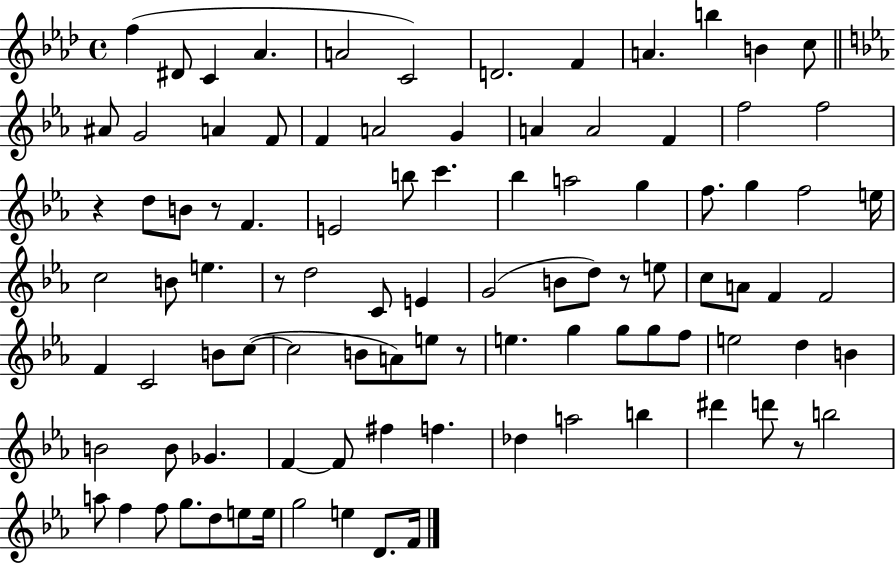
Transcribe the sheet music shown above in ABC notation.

X:1
T:
M:C
L:1/8
K:Ab
(f2 ^D C2 A3 | =A4 C4) | =D6 F2 | =A3 =b2 =B2 c ||
K:Cm
^A G4 =A2 F | F2 =A4 G2 | =A2 =A4 F2 | f4 f4 |
z2 d =B z F3 | =E4 =b c'3 | b2 =a4 g2 | f3/2 g2 f4 =e/2 |
c4 =B =e3 | z d4 C =E2 | (G4 =B d) z =e | c =A F2 F4 |
F2 C4 =B (c- | c4 =B =A) =e z | =e3 g2 g g f | =e4 d2 =B2 |
=B4 =B _G3 | F2- F ^f2 =f3 | _d2 =a4 =b2 | ^d'2 =d' z =b4 |
=a f2 f g3/2 d =e =e/2 | g4 =e2 D3/2 F/2 |]